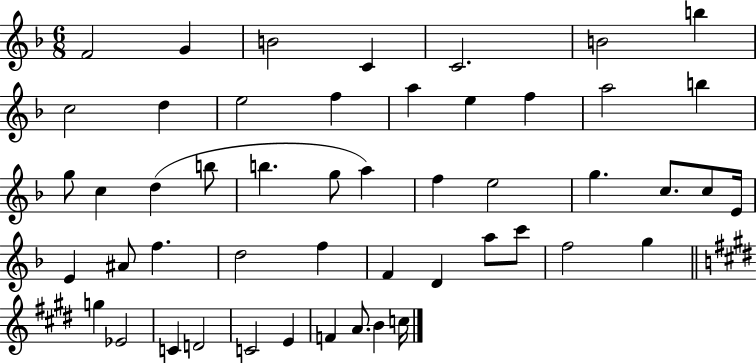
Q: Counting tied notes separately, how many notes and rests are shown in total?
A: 50